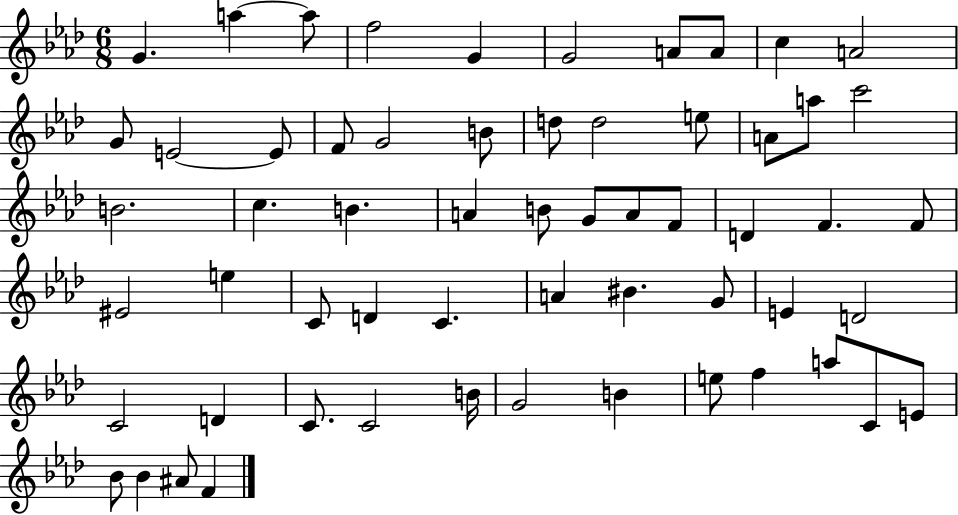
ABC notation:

X:1
T:
M:6/8
L:1/8
K:Ab
G3 =a2- =a | f4 G2 | G4 =A =A | c2 =A4 |
G =E4- =E | F G4 =B | =d =d4 =e | =A =a c'4 |
=B6 | c3 =B3 | =A2 =B G =A F | =D2 F3 F |
^E4 =e2 | C =D2 C3 | =A2 ^B3 G | =E2 =D4 |
C4 =D2 | C3/2 C4 =B/2 | G4 =B2 | =e f2 =a C =E |
B B2 ^A F2 |]